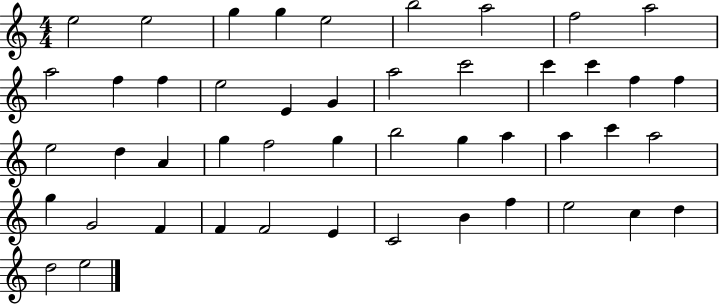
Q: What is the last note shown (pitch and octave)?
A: E5